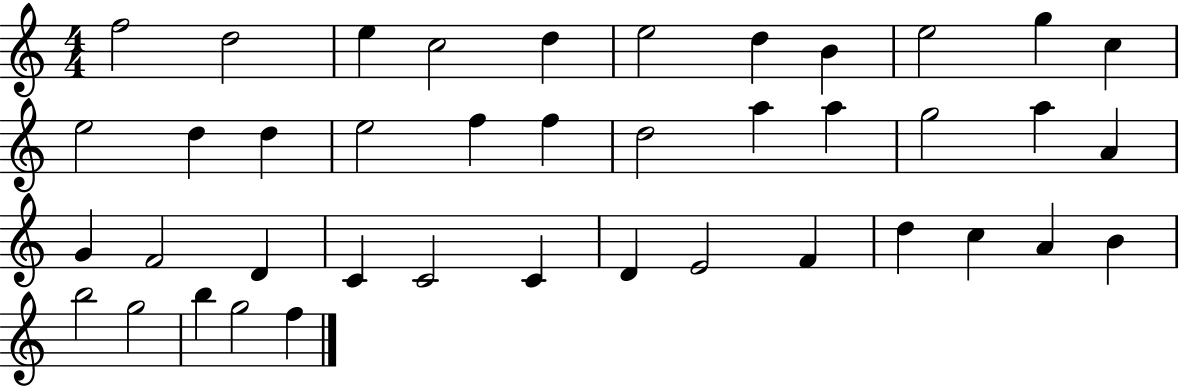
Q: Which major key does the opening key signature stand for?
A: C major